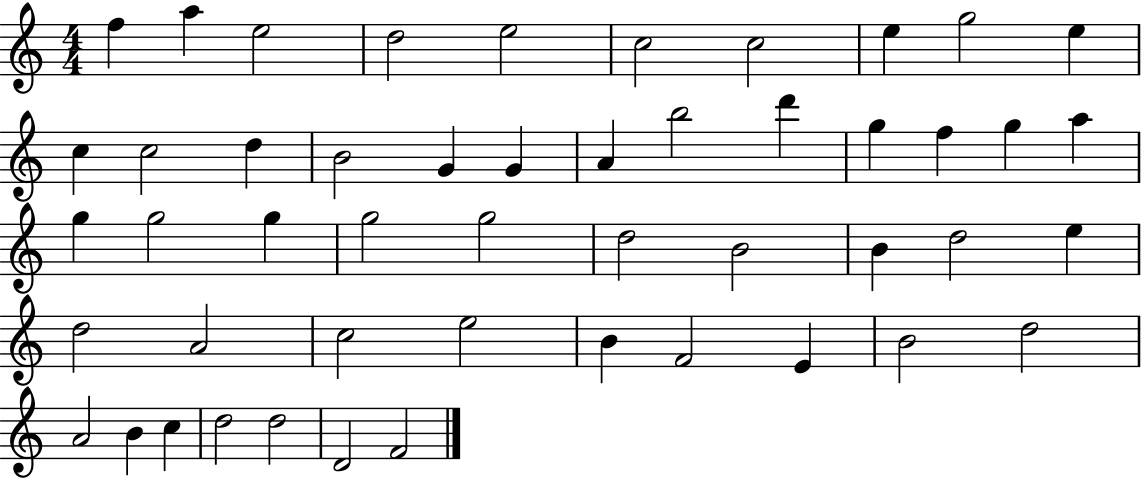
X:1
T:
M:4/4
L:1/8
K:C
f2 a2 e4 | d4 e4 | c4 c4 | e2 g4 e2 |
c2 c4 d2 | B4 G2 G2 | A2 b4 d'2 | g2 f2 g2 a2 |
g2 g4 g2 | g4 g4 | d4 B4 | B2 d4 e2 |
d4 A4 | c4 e4 | B2 F4 E2 | B4 d4 |
A4 B2 c2 | d4 d4 | D4 F4 |]